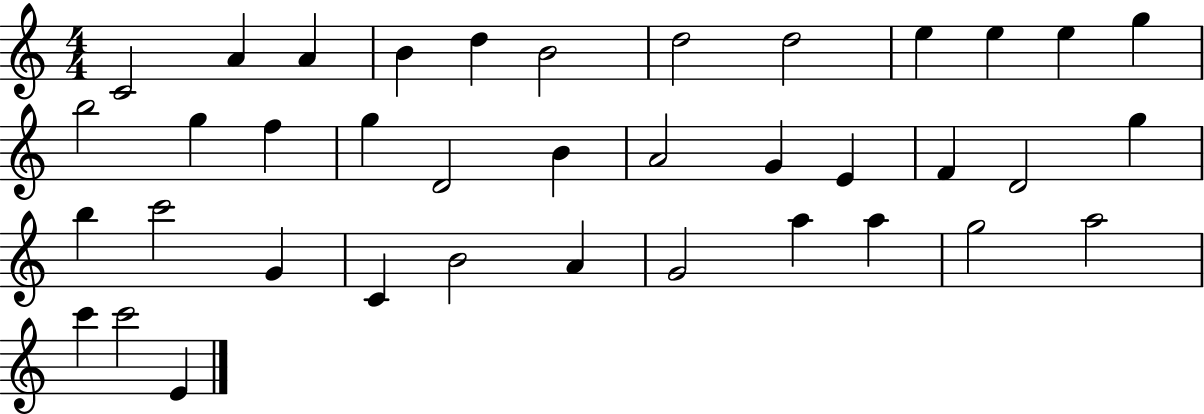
{
  \clef treble
  \numericTimeSignature
  \time 4/4
  \key c \major
  c'2 a'4 a'4 | b'4 d''4 b'2 | d''2 d''2 | e''4 e''4 e''4 g''4 | \break b''2 g''4 f''4 | g''4 d'2 b'4 | a'2 g'4 e'4 | f'4 d'2 g''4 | \break b''4 c'''2 g'4 | c'4 b'2 a'4 | g'2 a''4 a''4 | g''2 a''2 | \break c'''4 c'''2 e'4 | \bar "|."
}